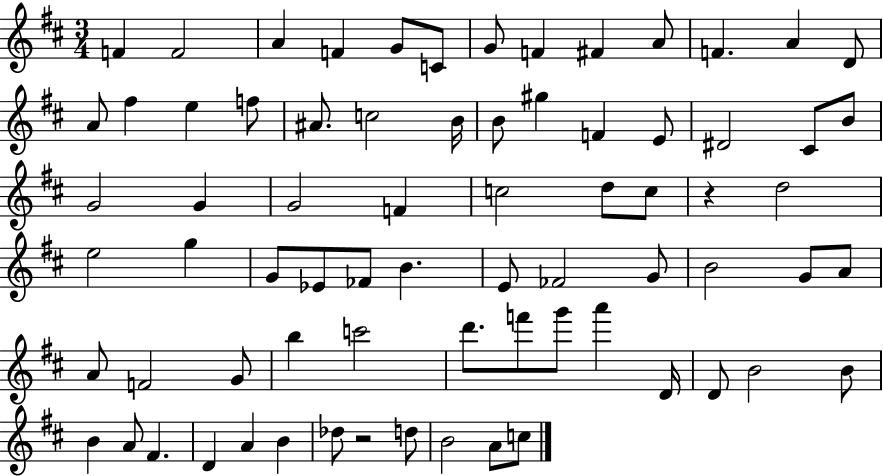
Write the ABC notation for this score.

X:1
T:
M:3/4
L:1/8
K:D
=F2 =F4 | A2 =F2 G =C | G =F2 ^F2 A | =F3 A2 D |
A f2 e2 =f | ^A3/2 =c4 B/2 | B ^g2 =F2 E | ^D4 C B |
G4 G2 | G4 =F2 | =c4 d =c | z2 d4 |
e4 g2 | G _E _F B3 | E _F4 G | B4 G A |
A =F4 G | b2 =c'4 | d'3/2 =f' g' a'2 D/2 | D B4 B |
B2 A F3 | D2 A2 B2 | _d z4 =d | B4 A =c |]